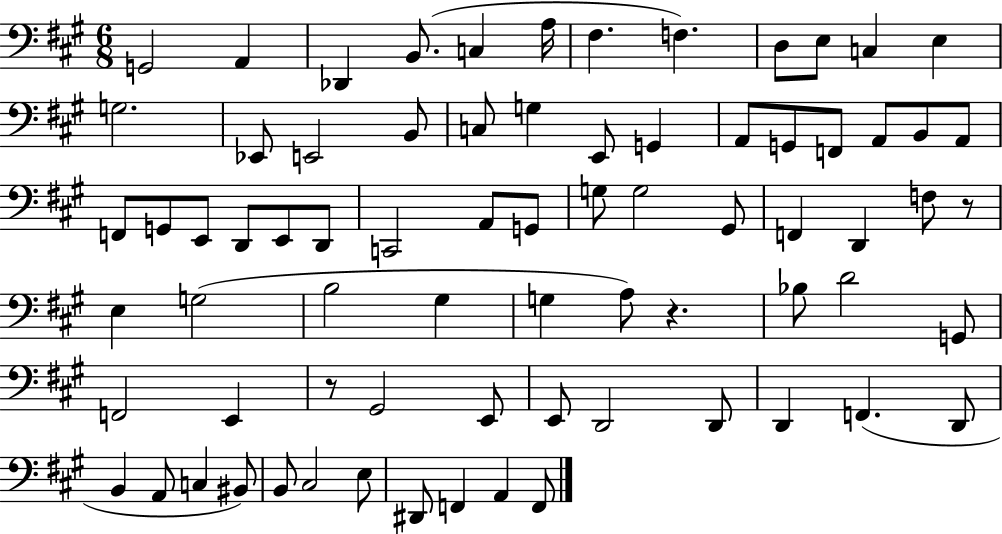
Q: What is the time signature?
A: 6/8